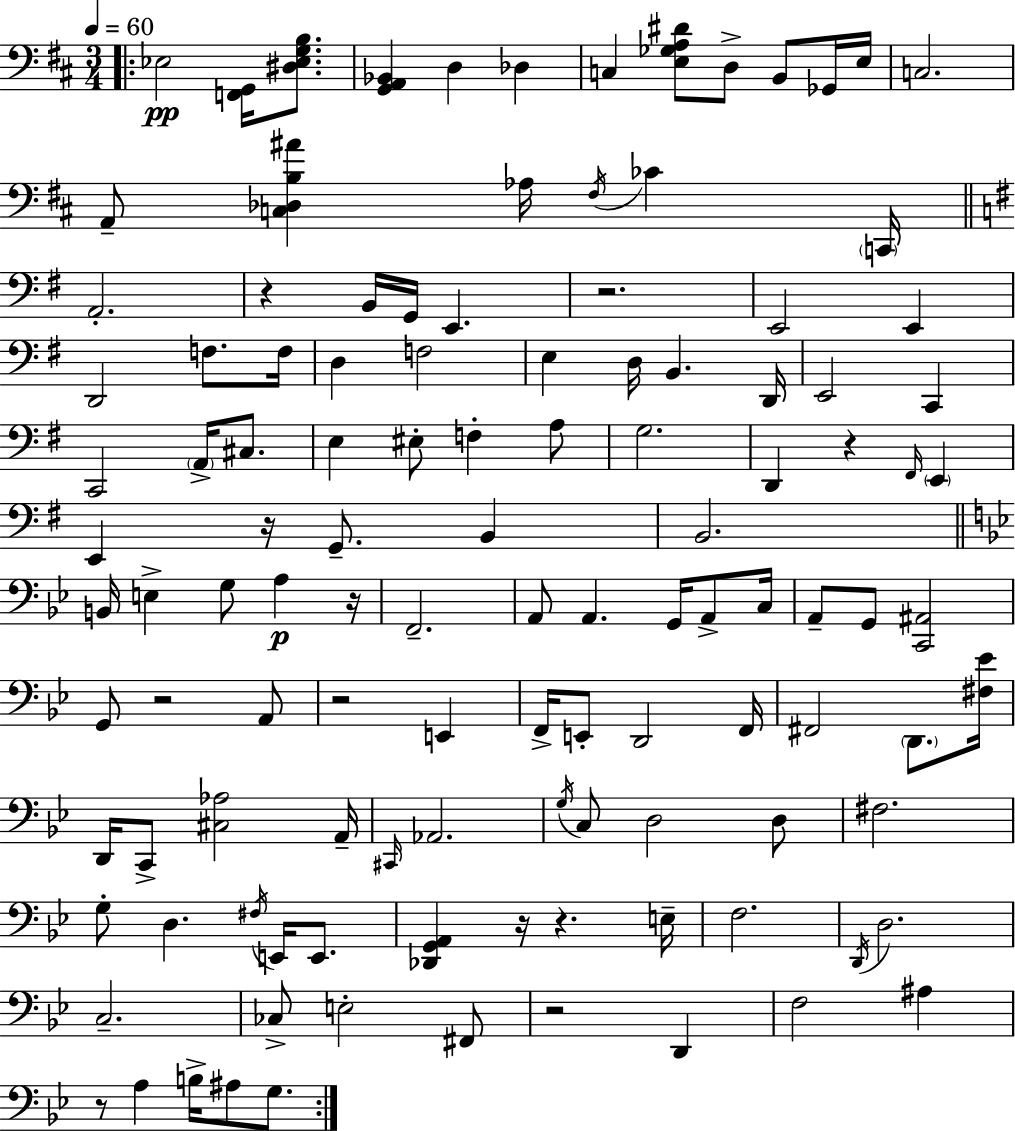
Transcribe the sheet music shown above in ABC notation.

X:1
T:
M:3/4
L:1/8
Q:1/4=60
K:D clef=bass
|: !pp!_E,4 [=F,,G,,]/2 [^D,_E,G,B,]3/2 | [G,,A,,_B,,]2 D,2 _D,2 | =C,2 [E,_G,A,^D] !accent!=D, B,, _G,,/2 E,/2 | =C,6 |
!tenuto!A,, [=C,_D,B,^A]2 _A,/2 {/F,/2} _C2 =C,,/2 ||
K:G clef=bass
.A,,6 | z2 B,,/2 G,,/2 E,,3 | z6 | E,,4 E,,2 |
D,,4 =F,3/2 =F,/2 | D,2 =F,4 | E,2 D,/2 B,,3 D,,/2 | E,,4 C,,2 |
C,,4 !accent!A,,/2 ^C,3/2 | E,2 .^E, .=F,2 A, | G,6 | D,,2 z2 {F,,/2} E,,2 |
E,,2 z/2 !tenuto!G,,3/2 B,,2 | B,,6 ||
K:Bb clef=bass
=B,,/2 !accent!=E,2 G, !p!A,2 z/2 | !tenuto!F,,6 | A,, A,,3 G,,/2 !accent!A,, C,/2 | !tenuto!A,, G,, [C,,^A,,]4 |
G,, z4 A,, | z4 =E,,2 | !accent!F,,/2 .=E,, D,,4 F,,/2 | ^F,,4 D,,3/2 [^F,E]/2 |
D,,/2 !accent!C,, [^C,_A,]4 !tenuto!=A,,/2 | {^C,,/2} _A,,6 | {/G,/2} C, D,4 D, | ^F,6 |
.G, D,3 {/^F,/2} =E,,/2 =E,,3/2 | [_D,,G,,A,,]2 z/2 z3 !tenuto!=E,/2 | F,6 | {/D,,/2} D,6 |
!tenuto!C,6 | !accent!_C, .=E,4 ^F,, | z4 D,,2 | F,4 ^A,2 |
z A,2 !accent!=B,/2 ^A, G,3/2 :|